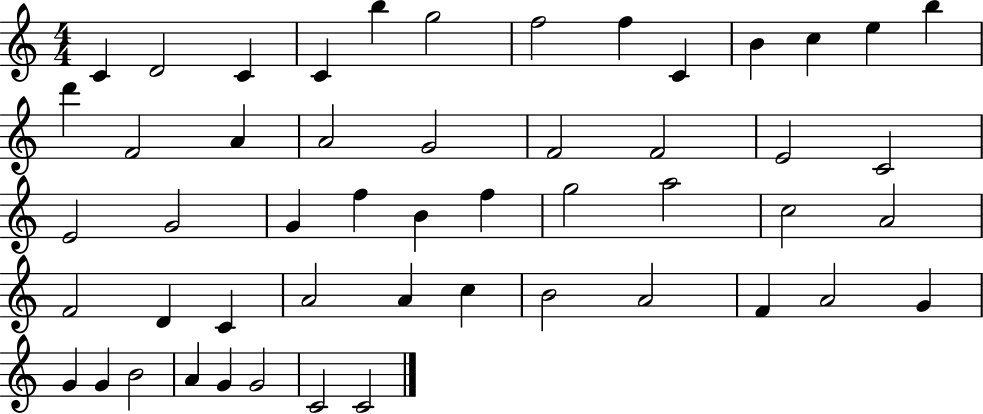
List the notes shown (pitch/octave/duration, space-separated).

C4/q D4/h C4/q C4/q B5/q G5/h F5/h F5/q C4/q B4/q C5/q E5/q B5/q D6/q F4/h A4/q A4/h G4/h F4/h F4/h E4/h C4/h E4/h G4/h G4/q F5/q B4/q F5/q G5/h A5/h C5/h A4/h F4/h D4/q C4/q A4/h A4/q C5/q B4/h A4/h F4/q A4/h G4/q G4/q G4/q B4/h A4/q G4/q G4/h C4/h C4/h